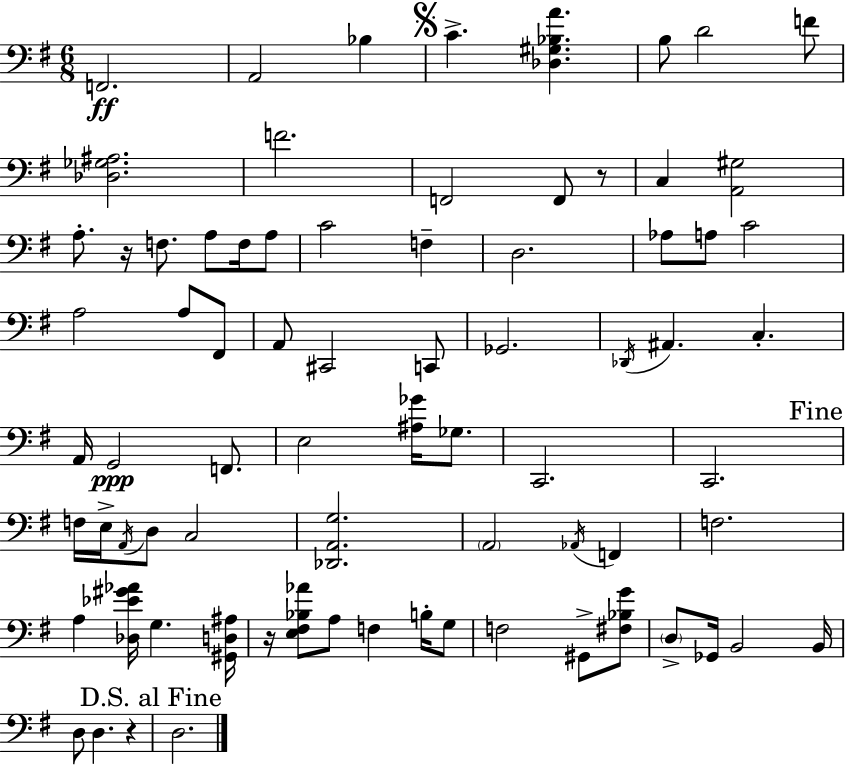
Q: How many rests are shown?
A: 4